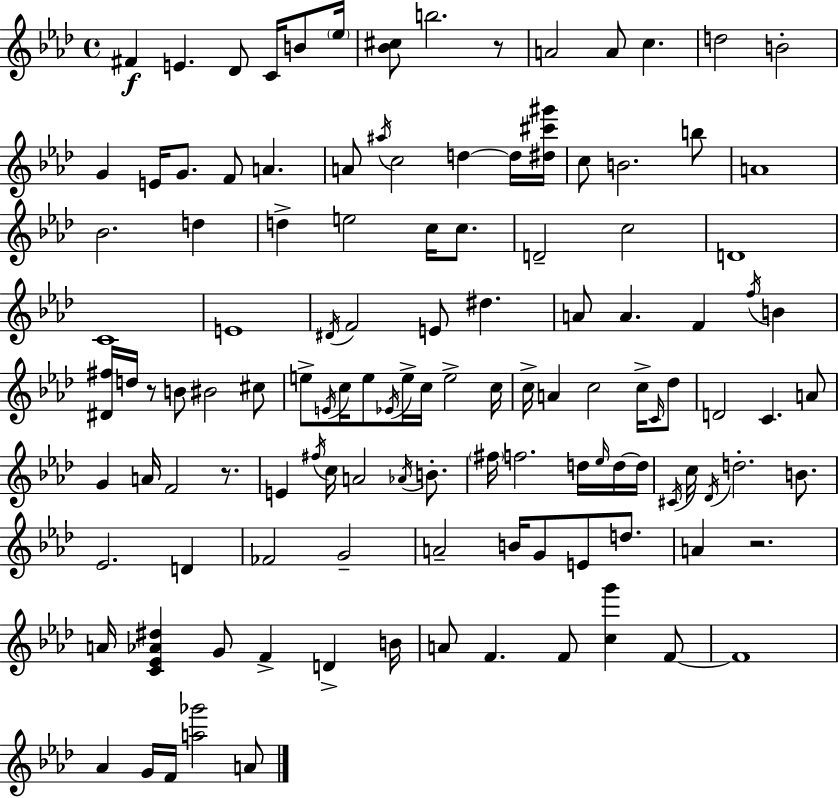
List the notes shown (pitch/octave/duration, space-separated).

F#4/q E4/q. Db4/e C4/s B4/e Eb5/s [Bb4,C#5]/e B5/h. R/e A4/h A4/e C5/q. D5/h B4/h G4/q E4/s G4/e. F4/e A4/q. A4/e {A#5/s} C5/h D5/q D5/s [D#5,C#6,G#6]/s C5/e B4/h. B5/e A4/w Bb4/h. D5/q D5/q E5/h C5/s C5/e. D4/h C5/h D4/w C4/w E4/w {D#4/s} F4/h E4/e D#5/q. A4/e A4/q. F4/q {F5/s} B4/q [D#4,F#5]/s D5/s R/e B4/e B#4/h C#5/e E5/e {E4/s} C5/s E5/e {Eb4/s} E5/s C5/s E5/h C5/s C5/s A4/q C5/h C5/s {C4/s} Db5/e D4/h C4/q. A4/e G4/q A4/s F4/h R/e. E4/q {F#5/s} C5/s A4/h {Ab4/s} B4/e. F#5/s F5/h. D5/s {Eb5/s} D5/s D5/s {C#4/s} C5/s {Db4/s} D5/h. B4/e. Eb4/h. D4/q Fb4/h G4/h A4/h B4/s G4/e E4/e D5/e. A4/q R/h. A4/s [C4,Eb4,Ab4,D#5]/q G4/e F4/q D4/q B4/s A4/e F4/q. F4/e [C5,G6]/q F4/e F4/w Ab4/q G4/s F4/s [A5,Gb6]/h A4/e